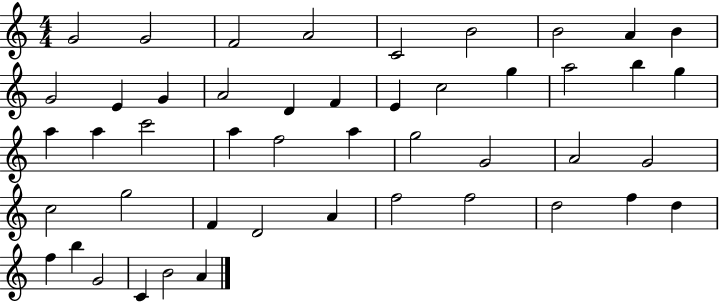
{
  \clef treble
  \numericTimeSignature
  \time 4/4
  \key c \major
  g'2 g'2 | f'2 a'2 | c'2 b'2 | b'2 a'4 b'4 | \break g'2 e'4 g'4 | a'2 d'4 f'4 | e'4 c''2 g''4 | a''2 b''4 g''4 | \break a''4 a''4 c'''2 | a''4 f''2 a''4 | g''2 g'2 | a'2 g'2 | \break c''2 g''2 | f'4 d'2 a'4 | f''2 f''2 | d''2 f''4 d''4 | \break f''4 b''4 g'2 | c'4 b'2 a'4 | \bar "|."
}